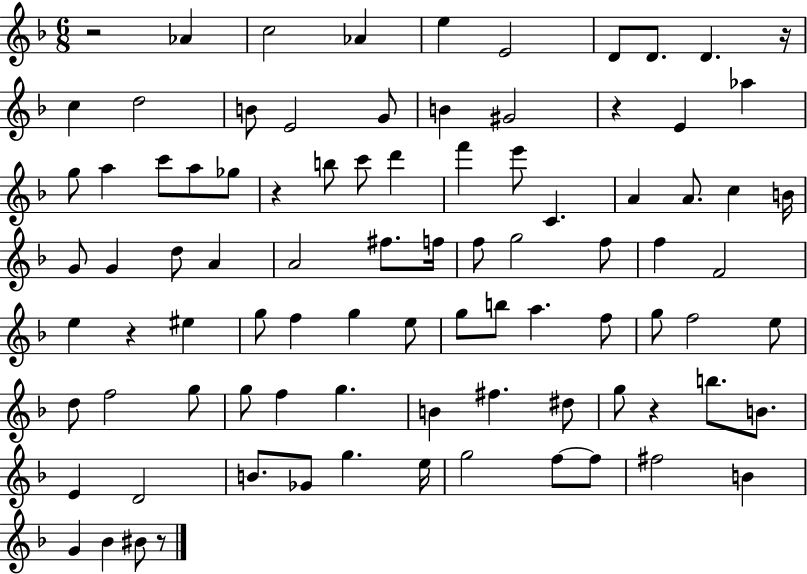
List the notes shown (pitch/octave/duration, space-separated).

R/h Ab4/q C5/h Ab4/q E5/q E4/h D4/e D4/e. D4/q. R/s C5/q D5/h B4/e E4/h G4/e B4/q G#4/h R/q E4/q Ab5/q G5/e A5/q C6/e A5/e Gb5/e R/q B5/e C6/e D6/q F6/q E6/e C4/q. A4/q A4/e. C5/q B4/s G4/e G4/q D5/e A4/q A4/h F#5/e. F5/s F5/e G5/h F5/e F5/q F4/h E5/q R/q E#5/q G5/e F5/q G5/q E5/e G5/e B5/e A5/q. F5/e G5/e F5/h E5/e D5/e F5/h G5/e G5/e F5/q G5/q. B4/q F#5/q. D#5/e G5/e R/q B5/e. B4/e. E4/q D4/h B4/e. Gb4/e G5/q. E5/s G5/h F5/e F5/e F#5/h B4/q G4/q Bb4/q B#4/e R/e